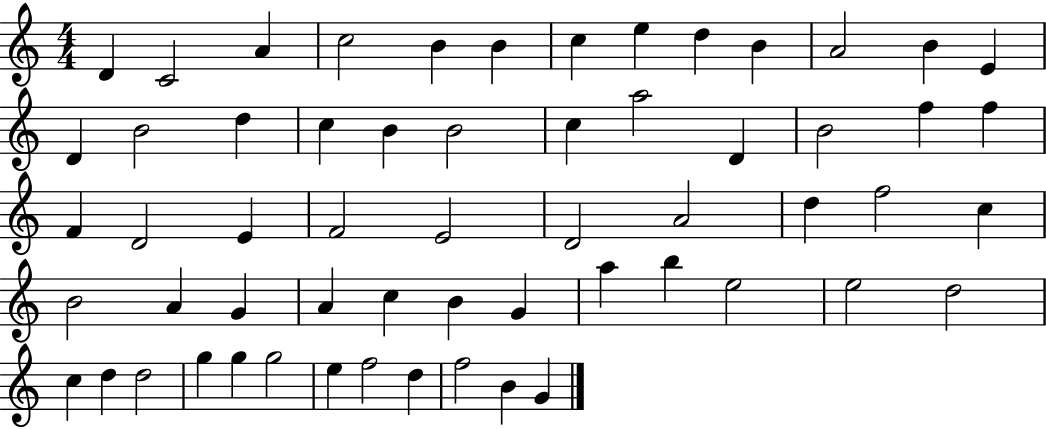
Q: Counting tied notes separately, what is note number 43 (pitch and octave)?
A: A5